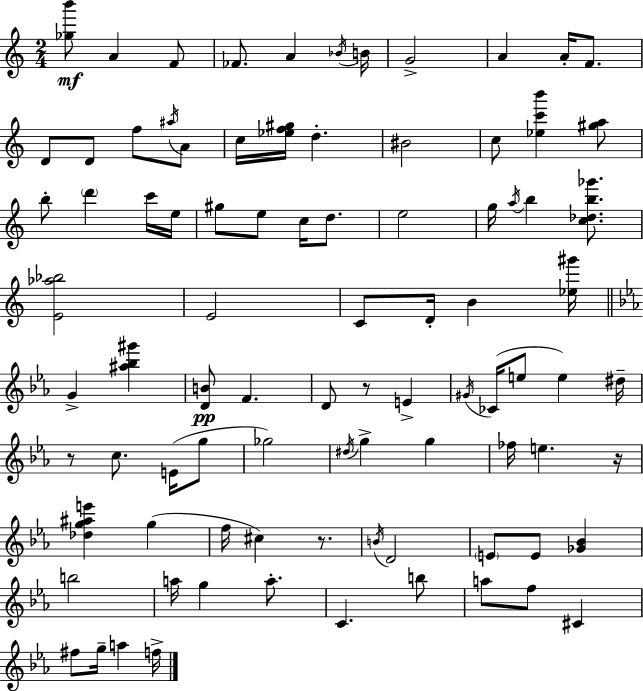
X:1
T:
M:2/4
L:1/8
K:C
!mf![_gb'] A2 F | _F3/2 A2 {/_B/2} =B/2 | !accent!G4 | A2 .A/2 F3/2 |
D D f {/^a/2} =A | c/2 [_ef^g]/2 .d3 | ^B4 | c [_ec'b']2 [^ga] |
.b d'2 c'/2 e/2 | ^g e c/2 d3/2 | e4 | g/2 {/a/2} b2 [c_db_g']3/2 |
[E_a_b]4 | E4 | C .D/2 B2 [_e^g']/2 ||
K:Eb
!accent!G2 [^ab^g']2 | !pp![D=B] F3 | D z !accent!=E2 | {/^G/2} (_C/2 =e =e2) !tenuto!^d/2 |
z c3/2 (=E/2 g | _g4) | {/^d/2} !accent!g2 g2 | _f/2 =e3 z/2 |
[_dg^a=e']2 (g2 | f/2 ^c2) z3/2 | {/=B/2} D4 | =E =E [_GB]2 |
=b4 | =a/2 g2 .=a3/2 | C3 =b | =a f ^C2 |
^f !tenuto!g/2 =a2 !accent!=f/2 |]